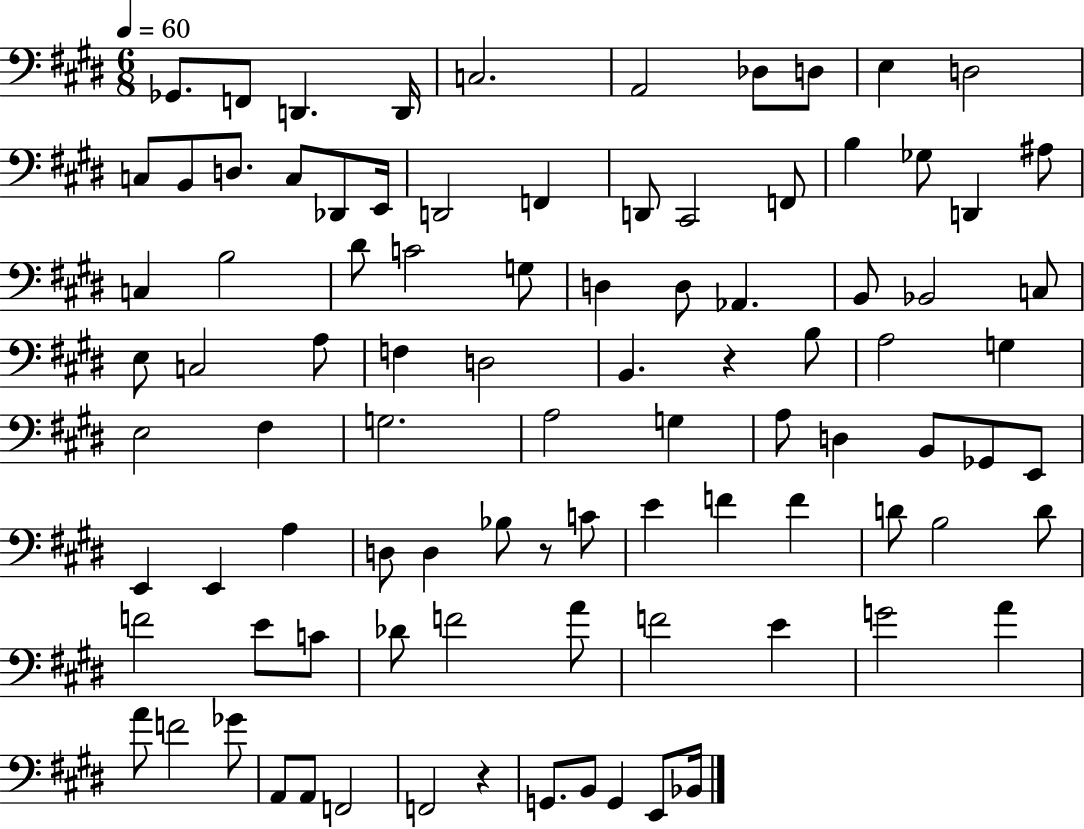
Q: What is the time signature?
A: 6/8